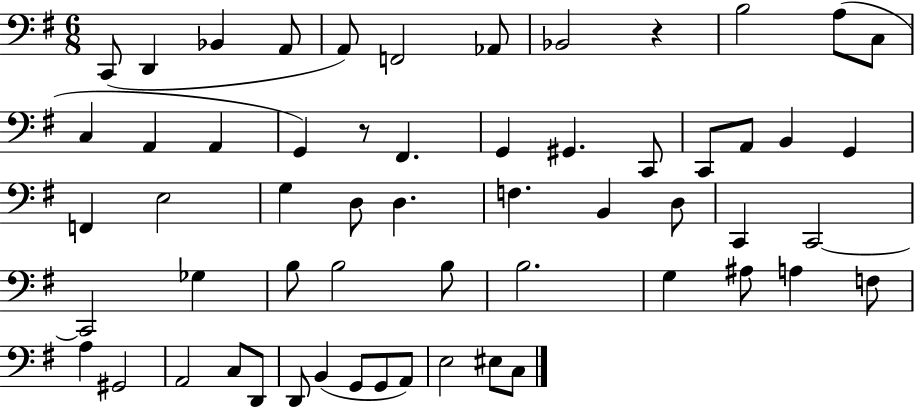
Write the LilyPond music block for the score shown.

{
  \clef bass
  \numericTimeSignature
  \time 6/8
  \key g \major
  c,8( d,4 bes,4 a,8 | a,8) f,2 aes,8 | bes,2 r4 | b2 a8( c8 | \break c4 a,4 a,4 | g,4) r8 fis,4. | g,4 gis,4. c,8 | c,8 a,8 b,4 g,4 | \break f,4 e2 | g4 d8 d4. | f4. b,4 d8 | c,4 c,2~ | \break c,2 ges4 | b8 b2 b8 | b2. | g4 ais8 a4 f8 | \break a4 gis,2 | a,2 c8 d,8 | d,8 b,4( g,8 g,8 a,8) | e2 eis8 c8 | \break \bar "|."
}